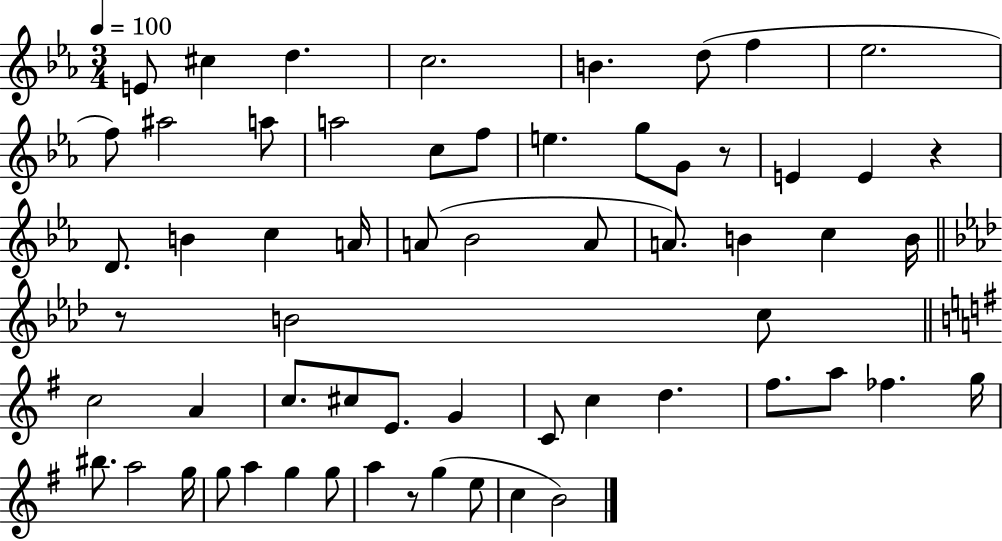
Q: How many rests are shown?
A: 4